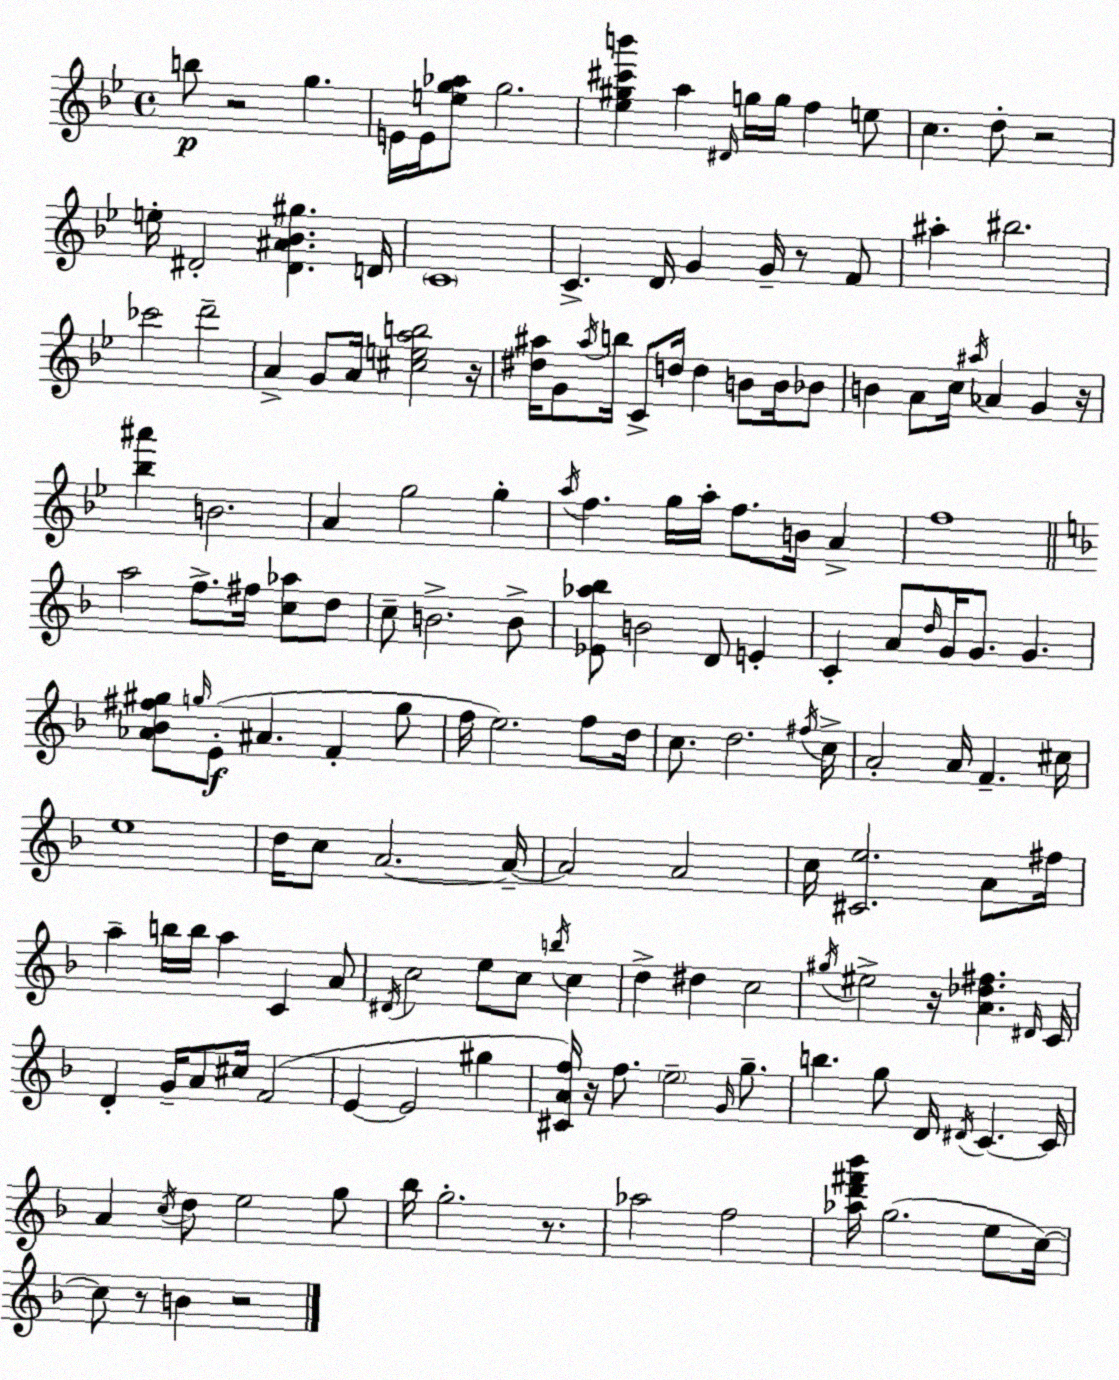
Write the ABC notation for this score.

X:1
T:
M:C
L:1/8
K:Gm
!p!=b z4 g3 | =E/2 =E/2 [=eg_a] g6 | [e^g^c'=b']2 a2 {^D/2} =g/2 =g/2 f2 =e | c3 .d z4 |
.=e/2 .^D4 [^D^AB^g]3 =D/2 | C8 | !accent!C3 D/2 G2 !tenuto!G/2 z F | .^a2 ^b6 |
_c'4 !tenuto!d'4 | !accent!A2 G A/2 [^c=ea=b]4 z/2 | [^d^a]/2 G {/^a/2} =b/2 !accent!C =d/2 =d2 =B =B/2 _B | =B2 A c/2 {/^a/2} _A2 G2 z/2 |
[b^a']2 =B6 | A2 g4 .g2 | {/a/2} f3 g/2 .a/2 f3/2 =B/2 !accent!A2 | f8 ||
K:F
a4 !accent!f3/2 ^f/2 [c_a] d | !tenuto!c !accent!=B6 !accent!=B | [_E_ab] =B4 D .=E2 | .C2 A {d/2} G/2 G3/2 G3 |
[_AB^f^g] {=g/2} (!f!.E ^A3 .=F2 =g | f/2 e6) f d/2 | c3/2 d6 {/^f/2} !accent!c/2 | .A4 A/2 !tenuto!F3 ^c/2 |
e8 | d/2 c A6- !tenuto!A/2- | A4 A4 | c/2 [^Ce]6 A ^f/2 |
!tenuto!a2 =b/2 =b/2 a2 C2 A | {/^D/2} c4 e c {/=b/2} c2 | !accent!d2 ^d2 c4 | {/^g/2} !accent!^e4 z/2 [A_d^f]3 {^D/2} C/2 |
.D2 !tenuto!G/2 A ^c/2 (F4 | E2- E4 ^g2 | [^CAf]/2) z/2 f3/2 !tenuto!e4 {G/2} !tenuto!g3/2 | =b3 g D/2 {/^D/2} C3- C/2 |
A2 {/c/2} d e4 g | b/2 .g6 z3/2 | _a4 f4 | [_ad'^f'b']/2 (g6 e c/2-) |
c z =B2 z4 |]